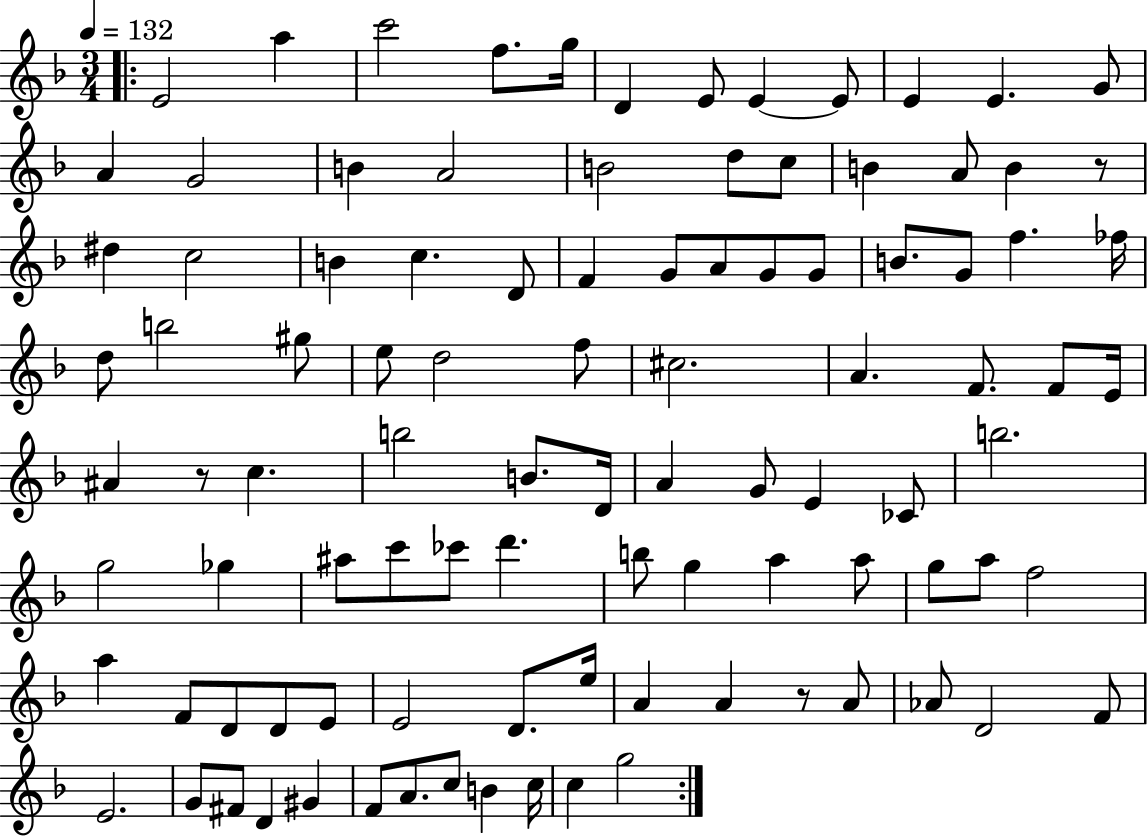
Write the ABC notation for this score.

X:1
T:
M:3/4
L:1/8
Q:1/4=132
K:F
|: E4 a2 | c'4 f3/2 g/2 | D2 E E2- E | E2 E3 G |
A2 G4 | =B2 A4 | =B4 d c | =B2 A =B2 z |
^d2 c4 | =B2 c3 D | F2 G A G G | =B3/2 G f3 _f/2 |
d =b4 ^g | e d4 f | ^c6 | A3 F3/2 F E/2 |
^A2 z c3 | =b4 =B3/2 D/2 | A2 G E2 _C | =b6 |
g4 _g2 | ^a c' _c' d'3 | =b g2 a2 a | g a f4 |
a2 F D D E | E4 D3/2 e/2 | A2 A2 z A | _A D4 F |
E6 | G ^F D2 ^G2 | F A3/2 c =B2 c/2 | c2 g4 :|